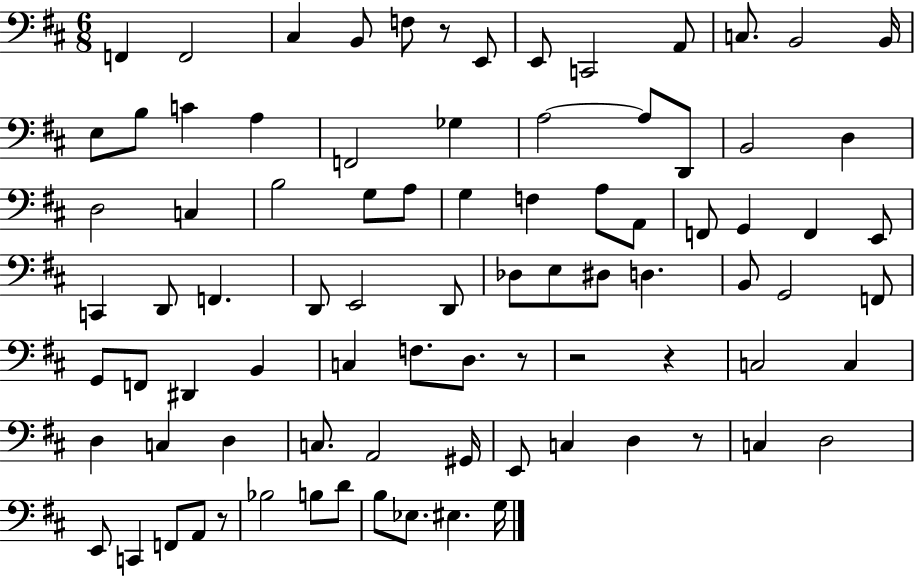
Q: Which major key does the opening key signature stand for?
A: D major